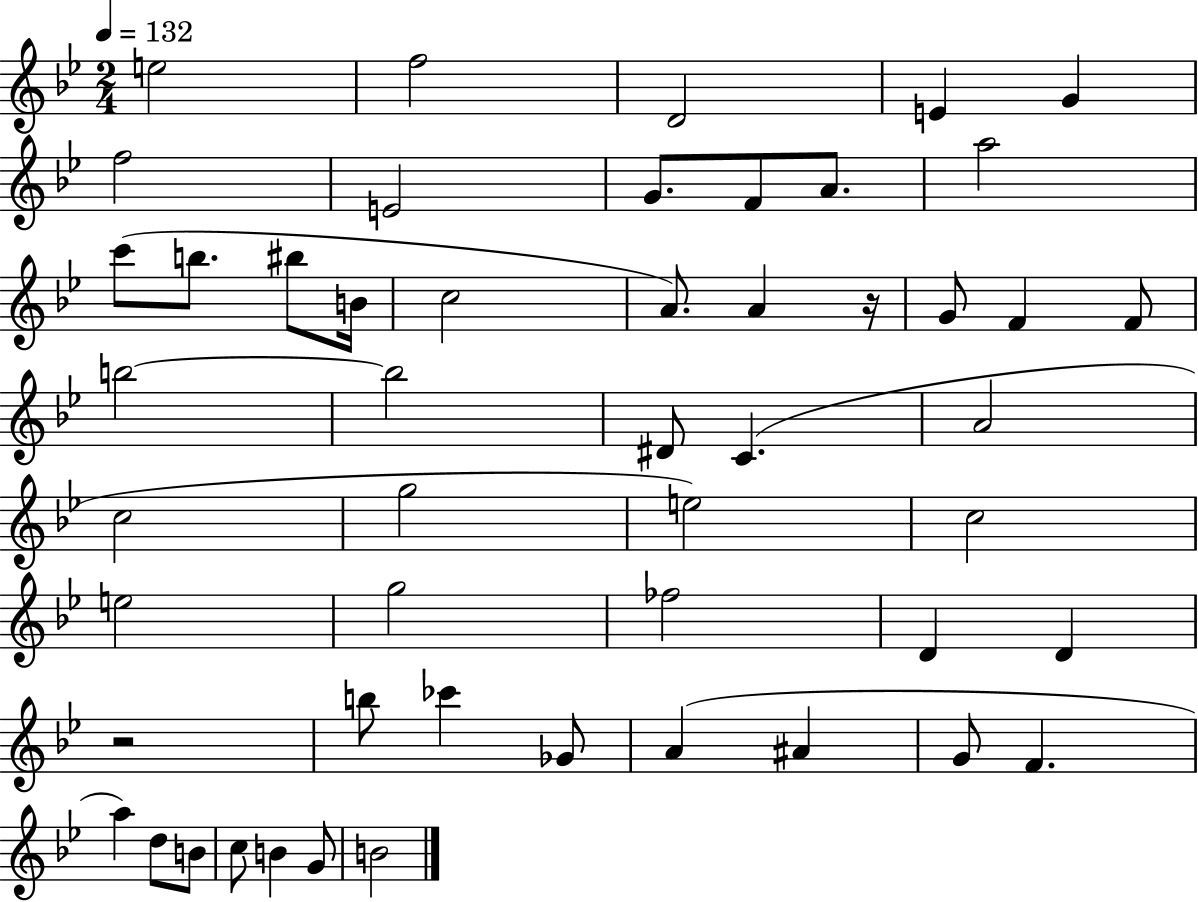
X:1
T:
M:2/4
L:1/8
Q:1/4=132
K:Bb
=e4 | f4 | D4 | =E2 G2 |
f4 | =E4 | G3/2 F A3/2 | a4 |
(c' =b3/2 ^b =B/2 | c4 | A3/2) A2 z/2 | G F2 F |
=b4- | =b4 | ^D (C3 | A4 |
c4 | g4 | =e4) | c4 |
=e4 | g4 | _f4 | D2 D2 |
z4 | =b _c'2 _G | (A2 ^A2 | G F3 |
a2) d =B | c =B2 G | =B4 |]